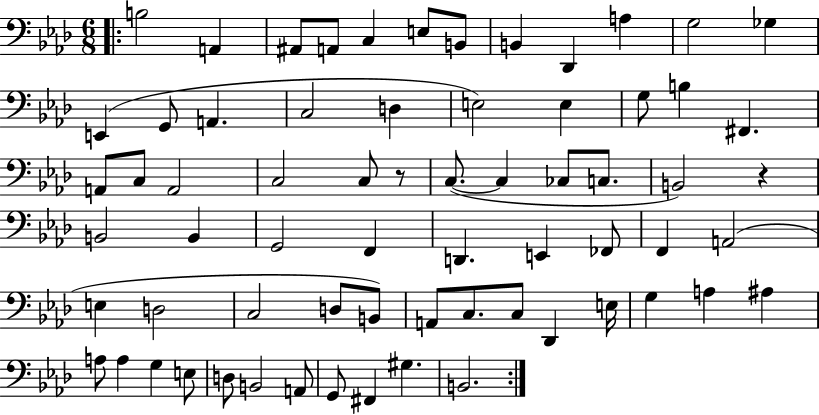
{
  \clef bass
  \numericTimeSignature
  \time 6/8
  \key aes \major
  \repeat volta 2 { \bar ".|:" b2 a,4 | ais,8 a,8 c4 e8 b,8 | b,4 des,4 a4 | g2 ges4 | \break e,4( g,8 a,4. | c2 d4 | e2) e4 | g8 b4 fis,4. | \break a,8 c8 a,2 | c2 c8 r8 | c8.~( c4 ces8 c8. | b,2) r4 | \break b,2 b,4 | g,2 f,4 | d,4. e,4 fes,8 | f,4 a,2( | \break e4 d2 | c2 d8 b,8) | a,8 c8. c8 des,4 e16 | g4 a4 ais4 | \break a8 a4 g4 e8 | d8 b,2 a,8 | g,8 fis,4 gis4. | b,2. | \break }
}